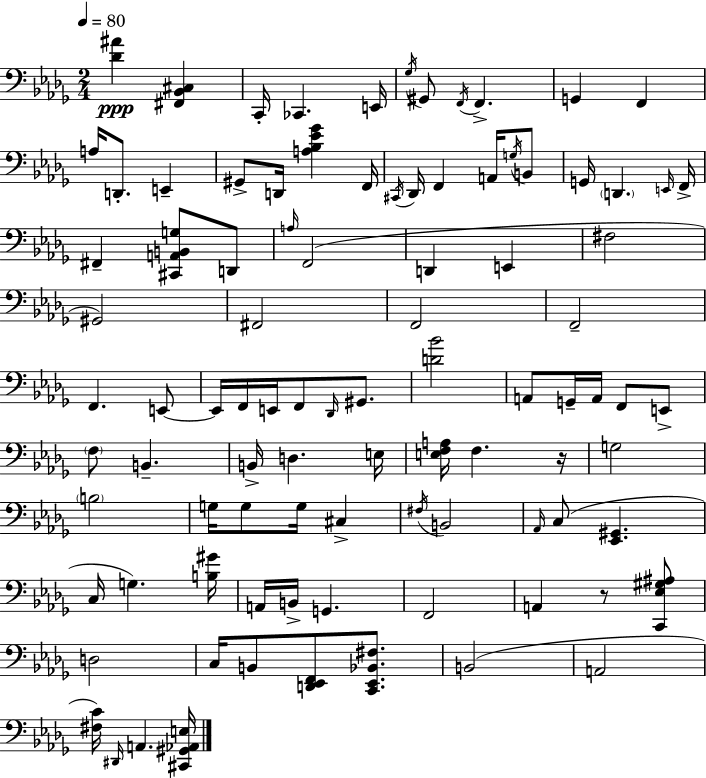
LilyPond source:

{
  \clef bass
  \numericTimeSignature
  \time 2/4
  \key bes \minor
  \tempo 4 = 80
  <des' ais'>4\ppp <fis, bes, cis>4 | c,16-. ces,4. e,16 | \acciaccatura { ges16 } gis,8 \acciaccatura { f,16 } f,4.-> | g,4 f,4 | \break a16 d,8.-. e,4-- | gis,8-> d,16 <a bes ees' ges'>4 f,16 | \acciaccatura { cis,16 } des,16 f,4 a,16 \acciaccatura { g16 } b,8 | g,16 \parenthesize d,4. \grace { e,16 } f,16-> | \break fis,4-- <cis, a, b, g>8 d,8 | \grace { a16 }( f,2 | d,4 e,4 | fis2 | \break gis,2) | fis,2 | f,2 | f,2-- | \break f,4. e,8~ | e,16 f,16 e,16 f,8 \grace { des,16 } gis,8. | <d' bes'>2 | a,8 g,16-- a,16 f,8 e,8-> | \break \parenthesize f8 b,4.-- | b,16-> d4. e16 | <e f a>16 f4. r16 | g2 | \break \parenthesize b2 | g16 g8 g16 cis4-> | \acciaccatura { fis16 } b,2 | \grace { aes,16 } c8( <ees, gis,>4. | \break c16 g4.) <b gis'>16 | a,16 b,16-> g,4. | f,2 | a,4 r8 <c, ees gis ais>8 | \break d2 | c16 b,8 <d, ees, f,>8 <c, ees, bes, fis>8. | b,2( | a,2 | \break <fis c'>16) \grace { dis,16 } a,4. <cis, gis, aes, e>16 | \bar "|."
}